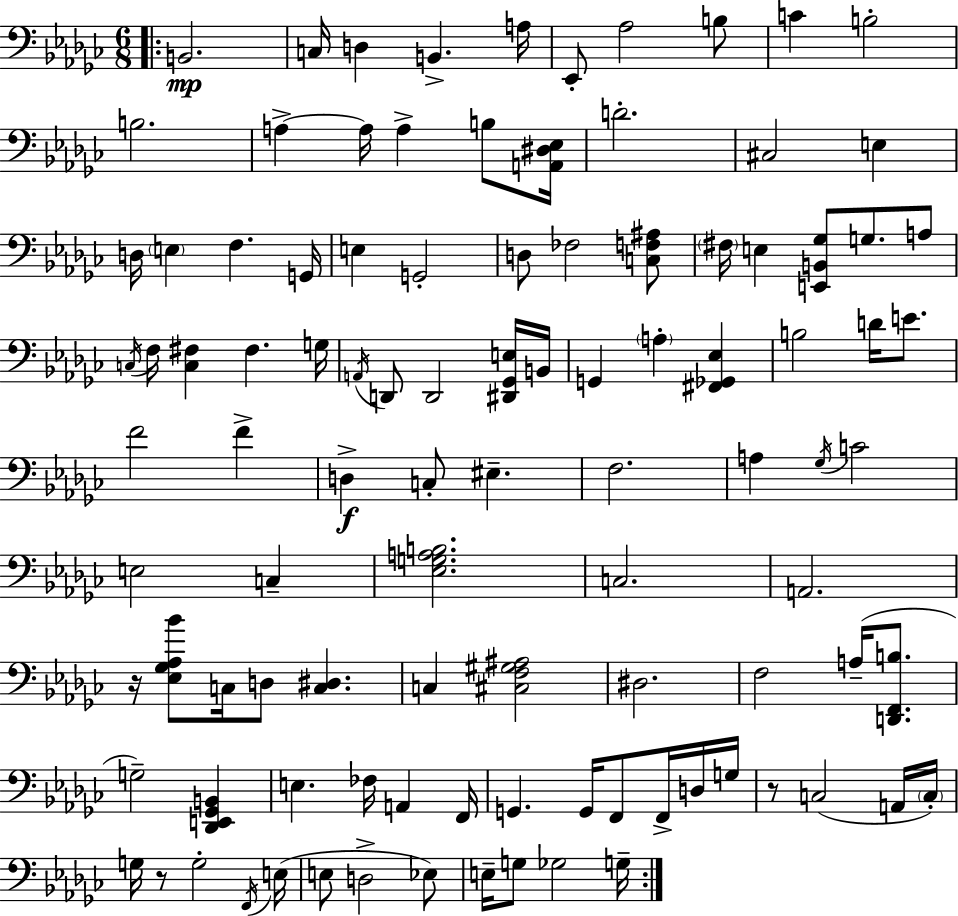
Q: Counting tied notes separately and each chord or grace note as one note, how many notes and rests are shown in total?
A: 102